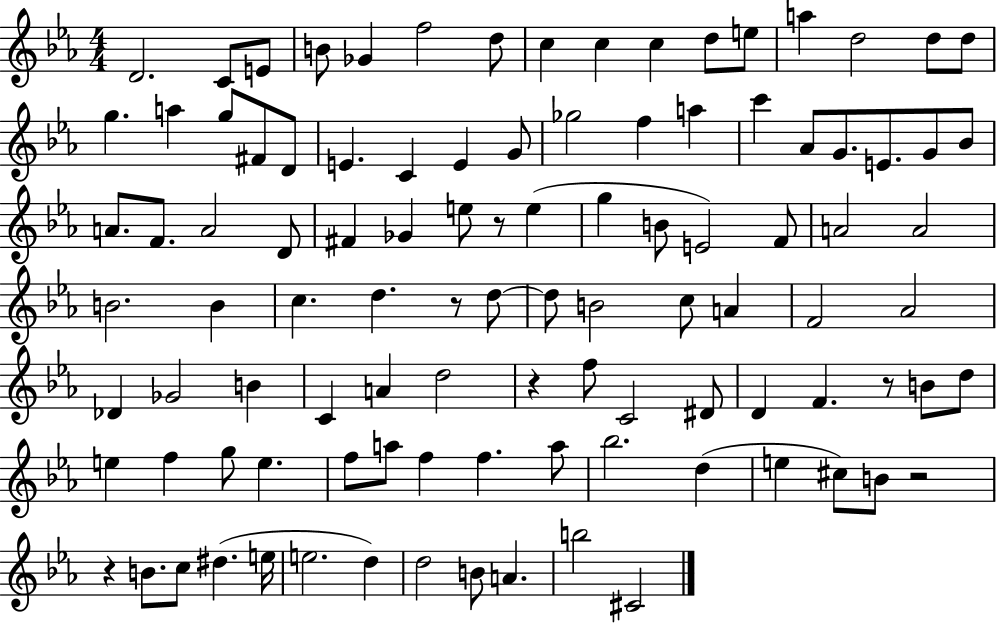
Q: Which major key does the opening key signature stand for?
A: Eb major